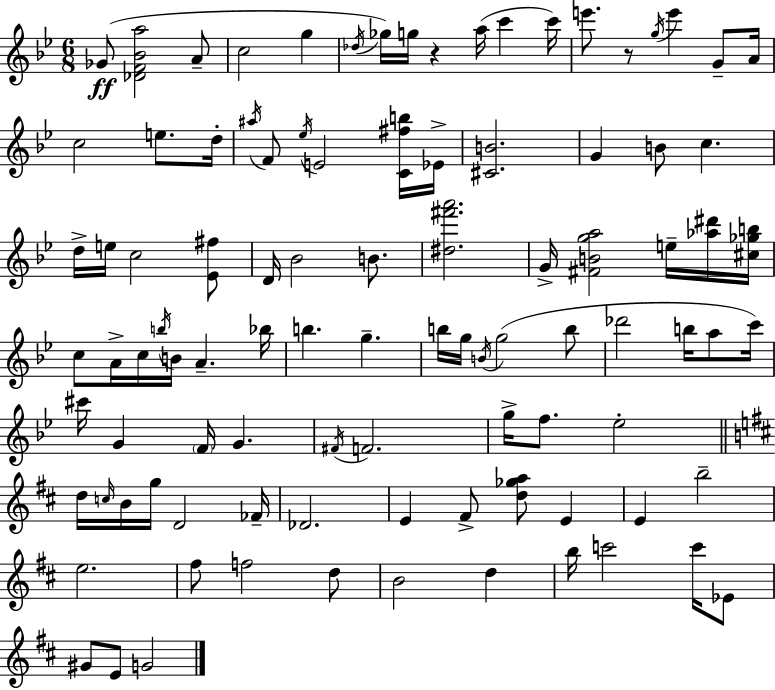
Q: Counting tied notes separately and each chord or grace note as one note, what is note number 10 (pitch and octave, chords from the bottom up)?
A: C6